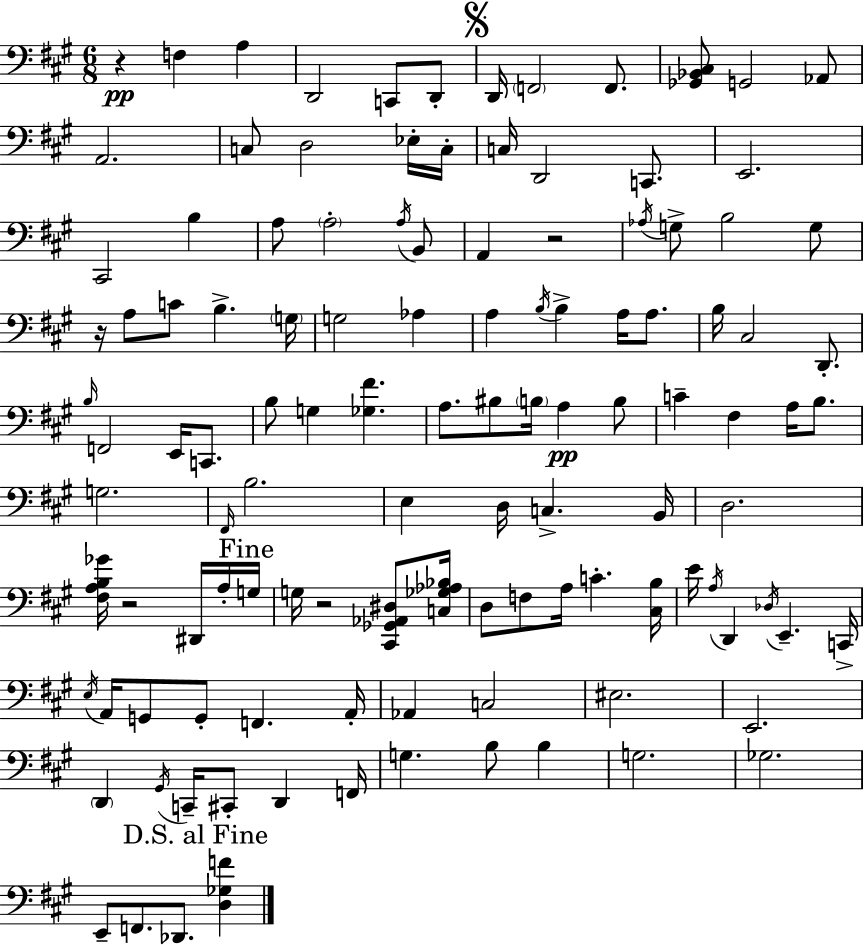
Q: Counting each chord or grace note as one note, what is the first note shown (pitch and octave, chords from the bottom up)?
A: F3